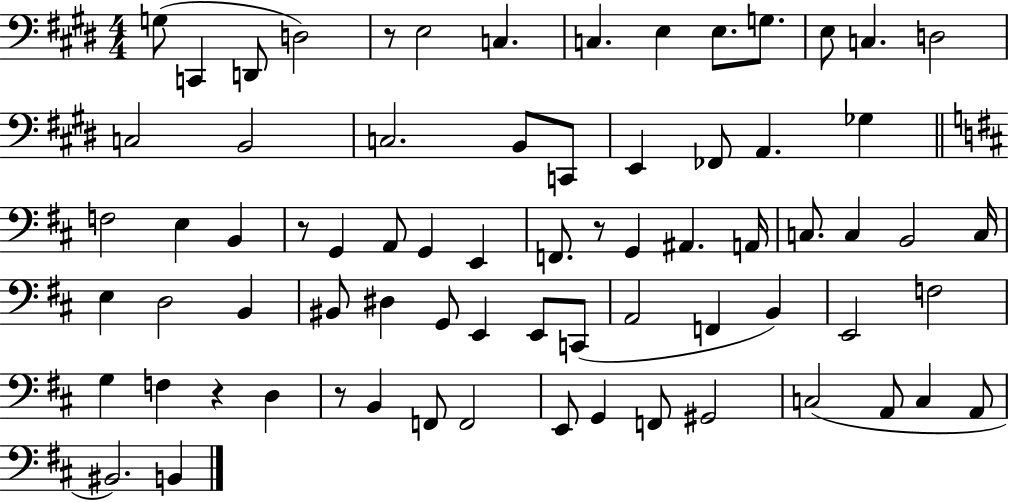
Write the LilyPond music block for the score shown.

{
  \clef bass
  \numericTimeSignature
  \time 4/4
  \key e \major
  g8( c,4 d,8 d2) | r8 e2 c4. | c4. e4 e8. g8. | e8 c4. d2 | \break c2 b,2 | c2. b,8 c,8 | e,4 fes,8 a,4. ges4 | \bar "||" \break \key d \major f2 e4 b,4 | r8 g,4 a,8 g,4 e,4 | f,8. r8 g,4 ais,4. a,16 | c8. c4 b,2 c16 | \break e4 d2 b,4 | bis,8 dis4 g,8 e,4 e,8 c,8( | a,2 f,4 b,4) | e,2 f2 | \break g4 f4 r4 d4 | r8 b,4 f,8 f,2 | e,8 g,4 f,8 gis,2 | c2( a,8 c4 a,8 | \break bis,2.) b,4 | \bar "|."
}